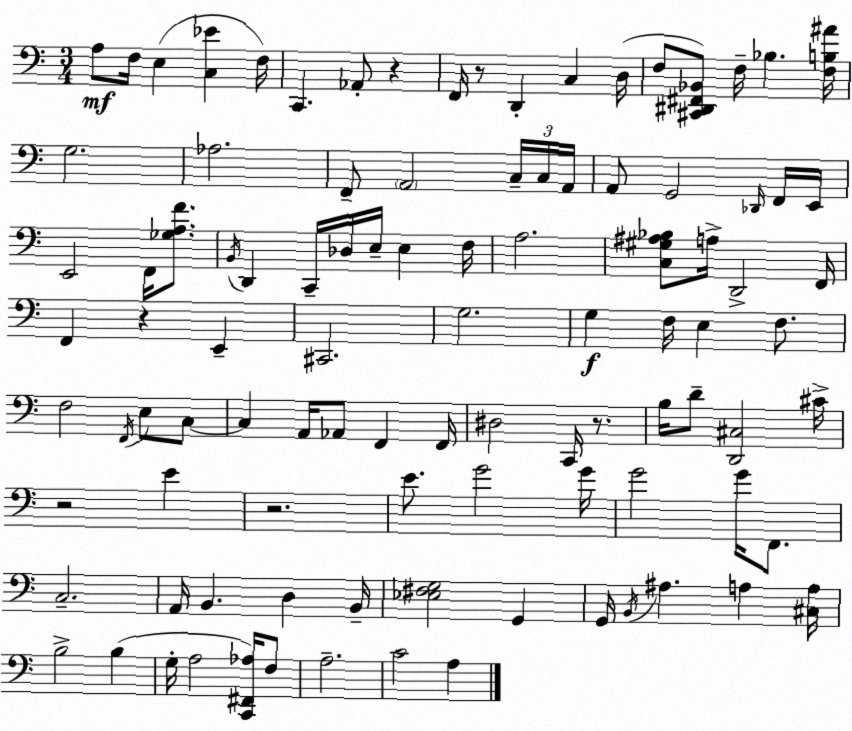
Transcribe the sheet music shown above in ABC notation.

X:1
T:
M:3/4
L:1/8
K:C clef=bass
!mf!A, F,/2 (E,2 [C,_E]2 F,/2) | C,,3 ._A,, z2 | F,,/2 z .D,,2 C,2 (D,/2 | F, [^C,,^D,,^F,,_B,,]) !tenuto!=F,/2 _B,3 [=F,=B,^A]/2 |
G,6 | _A,6 | !tenuto!F,, A,,4 (3!tenuto!C,/2 C,/2 A,,/2 | A,, G,,4 {_D,,/2} F,,/2 E,,/2 |
E,,4 F,,/2 [_G,A,F]3/2 | {/B,,/2} D,,2 !tenuto!C,,/2 _D,/2 !tenuto!E,/2 E,2 F,/2 | A,6 | [C,^G,^A,_B,] !accent!=A,/2 !accent!D,,4 F,,/2 |
F,,2 z2 !tenuto!E,,2 | ^C,,6 | G,6 | !f!G,2 F,/2 E,2 F,3/2 |
F,4 {/F,,/2} E, C,- | C,2 A,,/2 _A,, F,,2 F,,/2 | ^D,4 C,,/2 z3/2 | B,/2 !tenuto!D [D,,^C,]4 !accent!^C/2 |
z4 E2 | z6 | E3/2 G4 G/2 | G4 G/2 F,,3/2 |
!tenuto!C,6 | A,,/2 B,,3 D,2 !tenuto!B,,/2 | [_E,^F,G,]4 G,,2 | G,,/2 {/B,,/2} ^A,3 =A,2 [^C,=A,]/2 |
!accent!B,4 (B,2 | .G,/2 A,4 [C,,^F,,_A,]/2) =F, | !tenuto!A,6 | C4 A,2 |]